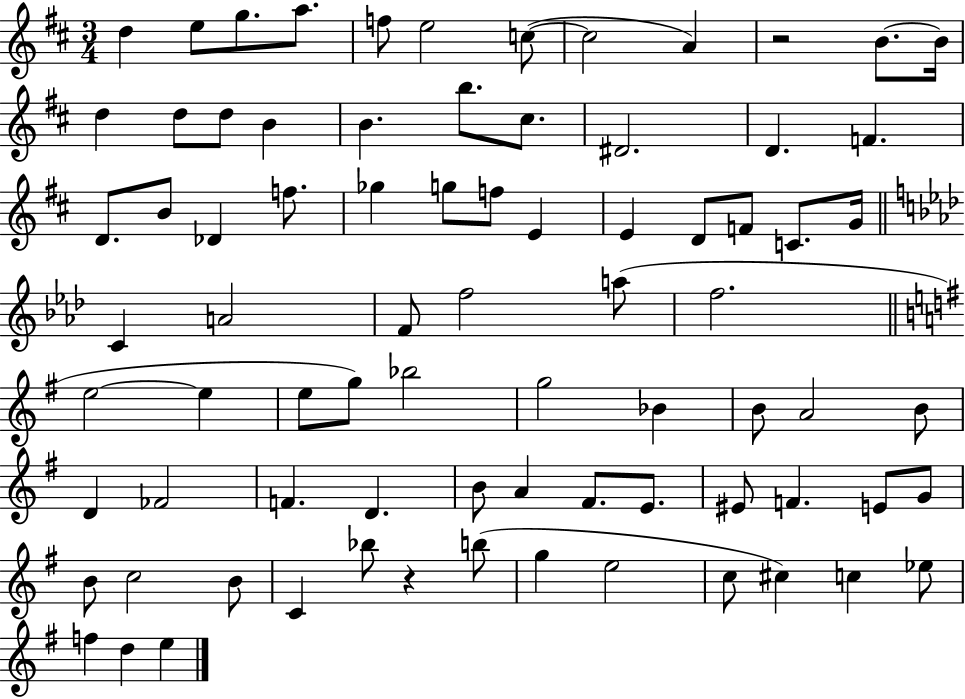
X:1
T:
M:3/4
L:1/8
K:D
d2 e g3/2 a3/2 | =f e4 (=c- | =c4 A2) | z4 B3/2- B/2 |
d2 d d B2 | B3 b3/2 c3/2 | ^D6 | D3 =F3 |
D3/2 B _D2 =f3/2 | _g2 =g =f E2 | E2 D =F =C3/2 G/2 ||
K:Ab
C2 =A4 | F f4 (=a | f6 ||
K:G
e4- e2 | e g) _b4 | g4 _B2 | B A4 B |
D2 _F4 | =F3 D3 | B A2 F3/2 E3/2 | ^E =F3 =E G |
B c4 B | C2 _b z2 (=b | g2 e4 | c ^c2) =c2 _e |
=f2 d2 e2 |]